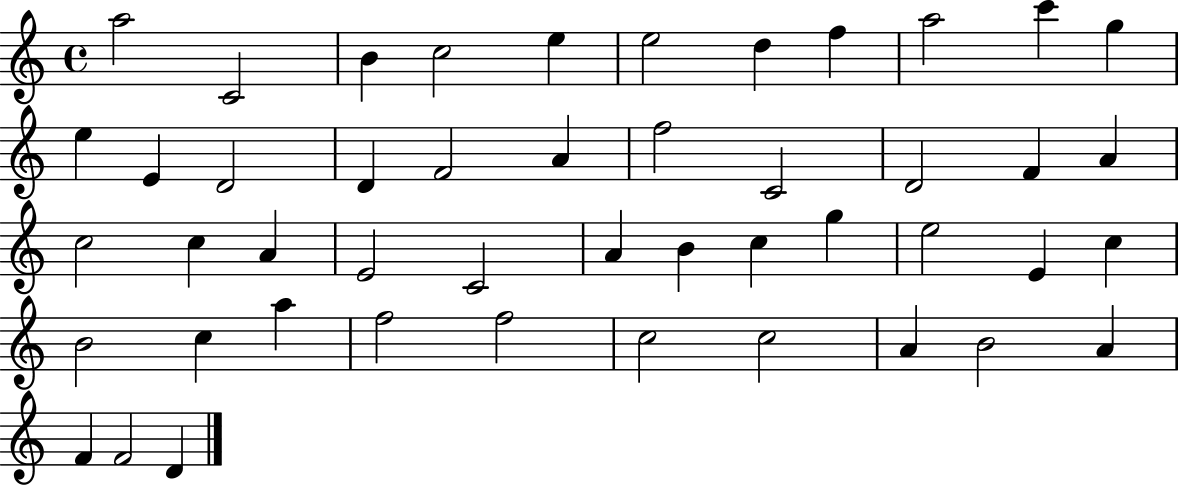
X:1
T:
M:C
L:1/8
K:C
a4 C4 | B2 c4 e2 | e4 d2 f2 | a4 c'2 g2 |
e2 E2 D4 | D2 F4 A2 | f4 C4 | D4 F2 A2 |
c4 c2 A2 | E4 C4 | A2 B2 c2 g2 | e4 E2 c2 |
B4 c2 a2 | f4 f4 | c4 c4 | A2 B4 A2 |
F2 F4 D2 |]